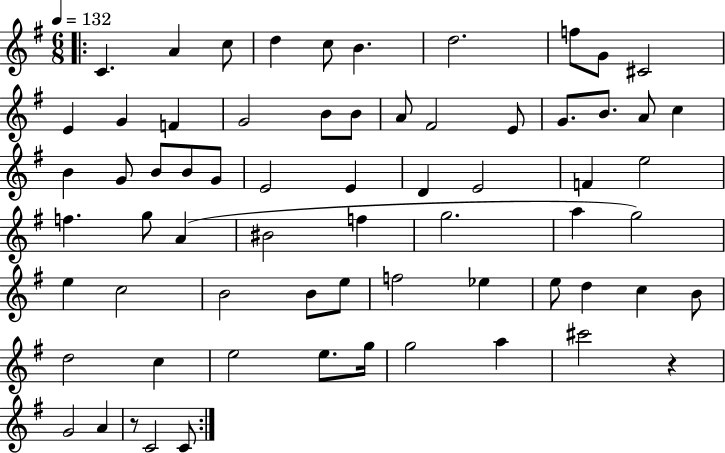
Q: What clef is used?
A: treble